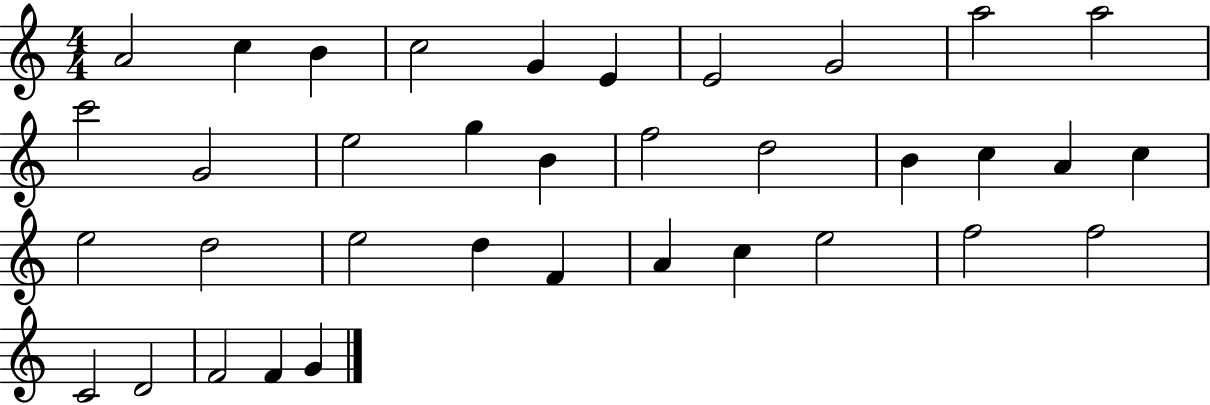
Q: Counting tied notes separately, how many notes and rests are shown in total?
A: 36